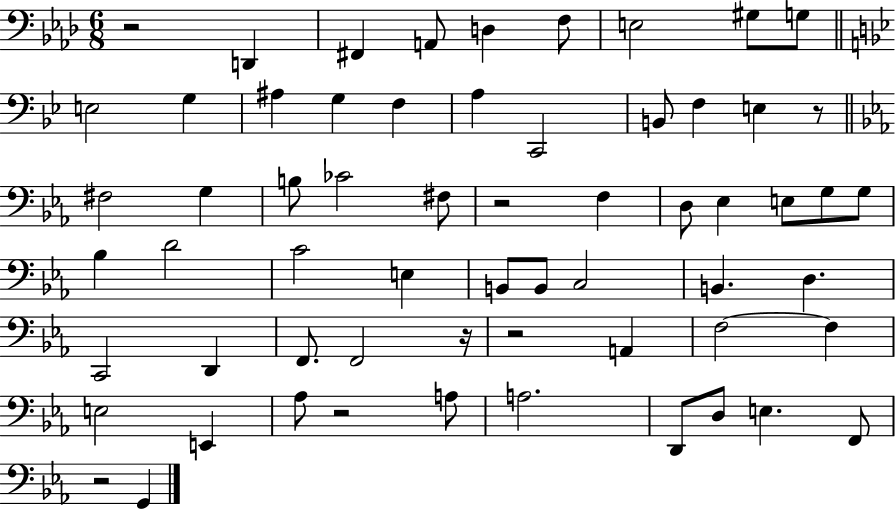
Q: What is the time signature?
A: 6/8